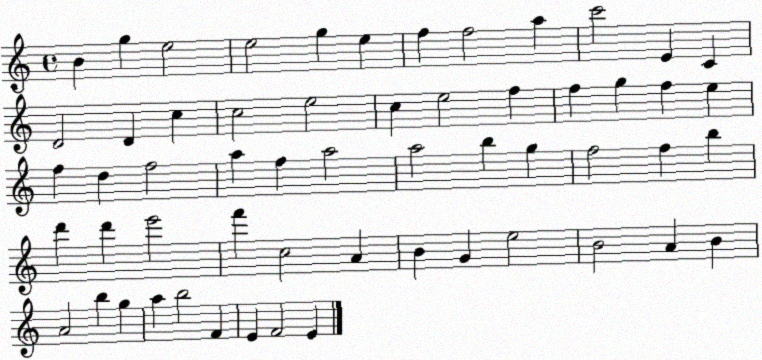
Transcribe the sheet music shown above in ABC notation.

X:1
T:
M:C
L:1/8
K:C
B2 g2 e4 | e4 g2 e2 | f2 f4 a2 | c'4 E2 C2 |
D4 D2 c2 | c4 e4 | c2 e4 f2 | f2 g2 f2 e2 |
f2 d2 f4 | a2 f2 a4 | a4 b2 g2 | f4 f2 b2 |
d'2 d'2 e'4 | f'2 c4 A2 | B2 G2 e4 | B4 A2 B2 |
A4 b2 g2 | a2 b4 F2 | E2 F4 E2 |]